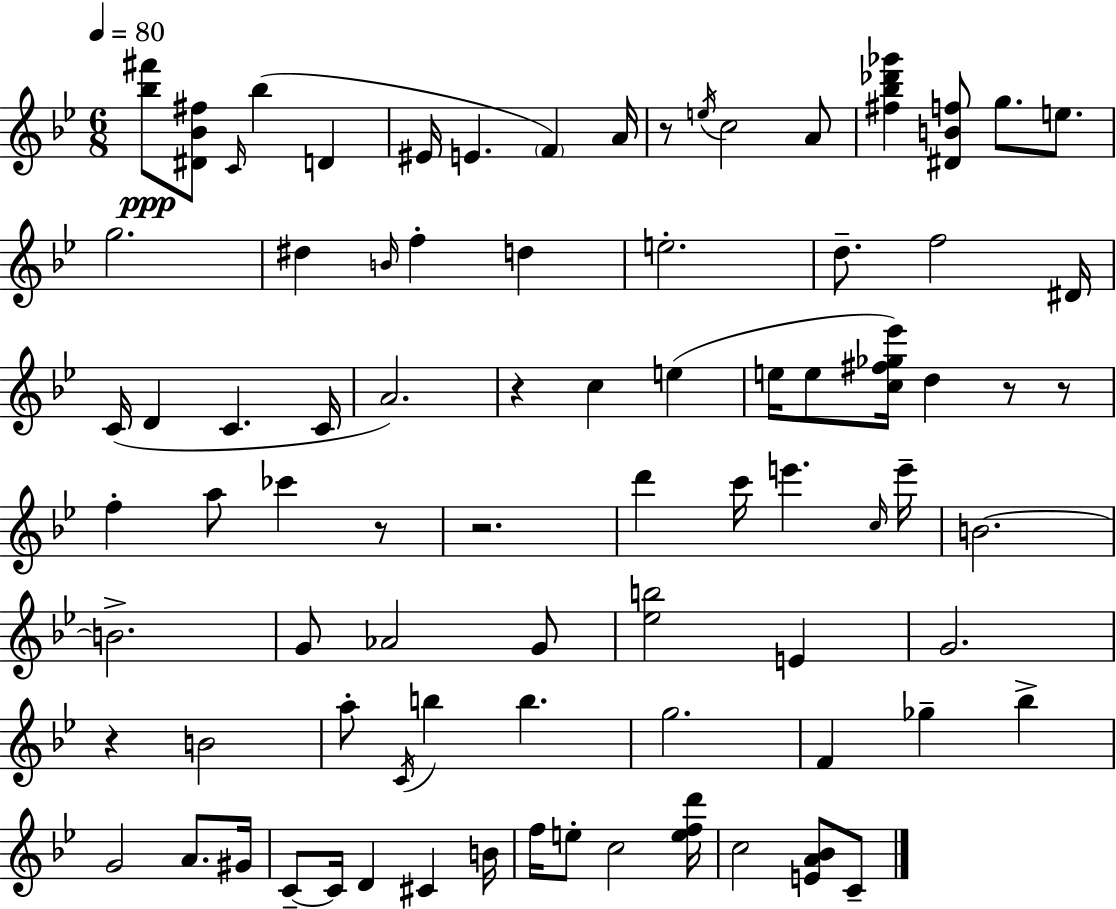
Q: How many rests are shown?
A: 7